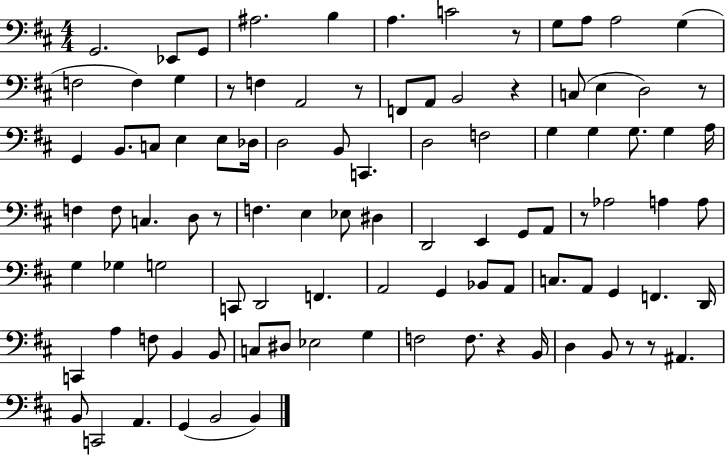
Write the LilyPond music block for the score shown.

{
  \clef bass
  \numericTimeSignature
  \time 4/4
  \key d \major
  g,2. ees,8 g,8 | ais2. b4 | a4. c'2 r8 | g8 a8 a2 g4( | \break f2 f4) g4 | r8 f4 a,2 r8 | f,8 a,8 b,2 r4 | c8( e4 d2) r8 | \break g,4 b,8. c8 e4 e8 des16 | d2 b,8 c,4. | d2 f2 | g4 g4 g8. g4 a16 | \break f4 f8 c4. d8 r8 | f4. e4 ees8 dis4 | d,2 e,4 g,8 a,8 | r8 aes2 a4 a8 | \break g4 ges4 g2 | c,8 d,2 f,4. | a,2 g,4 bes,8 a,8 | c8. a,8 g,4 f,4. d,16 | \break c,4 a4 f8 b,4 b,8 | c8 dis8 ees2 g4 | f2 f8. r4 b,16 | d4 b,8 r8 r8 ais,4. | \break b,8 c,2 a,4. | g,4( b,2 b,4) | \bar "|."
}